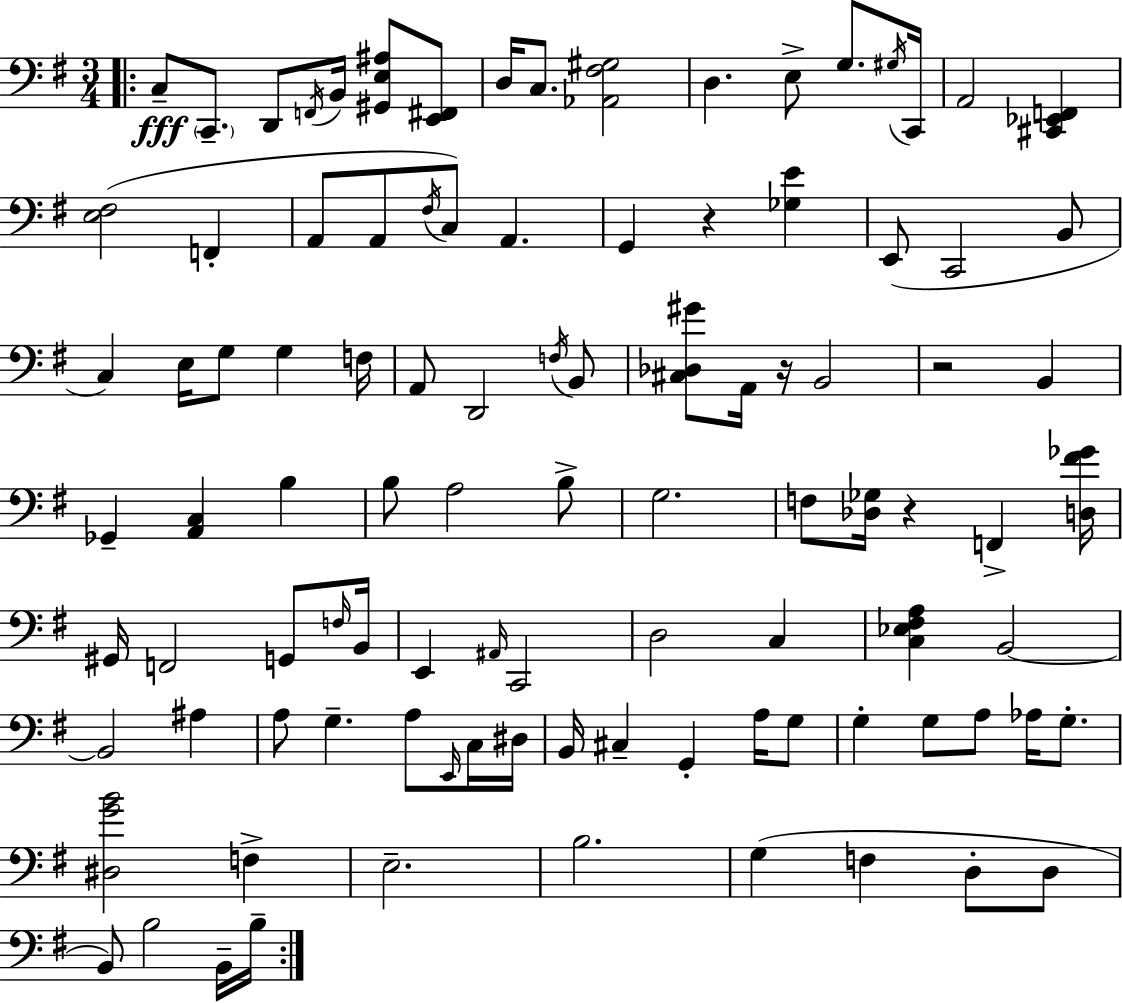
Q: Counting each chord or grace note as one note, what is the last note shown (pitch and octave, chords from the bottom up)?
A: B3